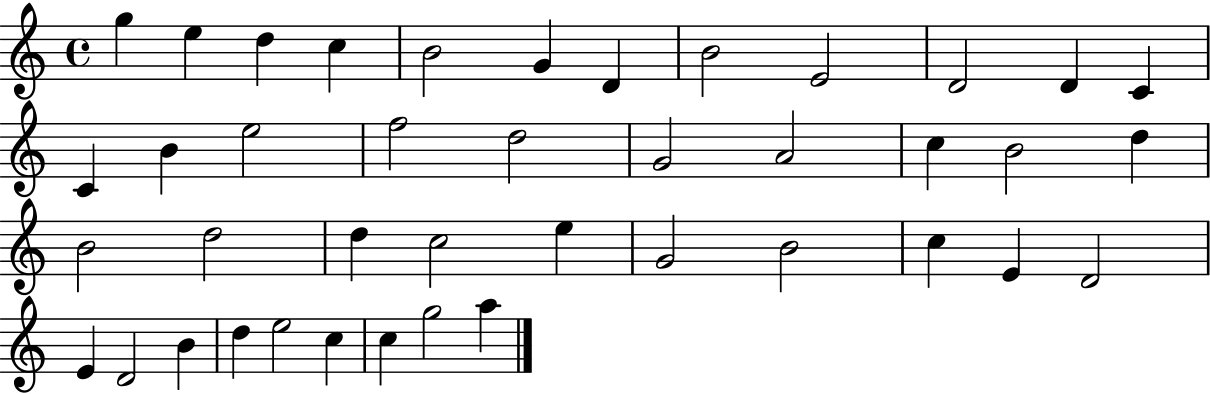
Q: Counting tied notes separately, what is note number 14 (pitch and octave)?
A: B4